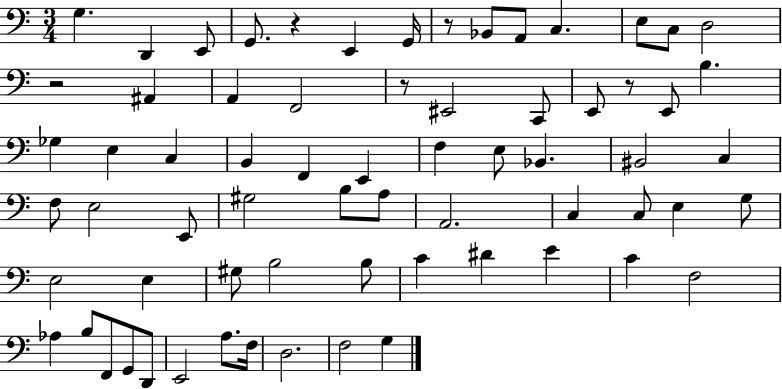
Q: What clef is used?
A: bass